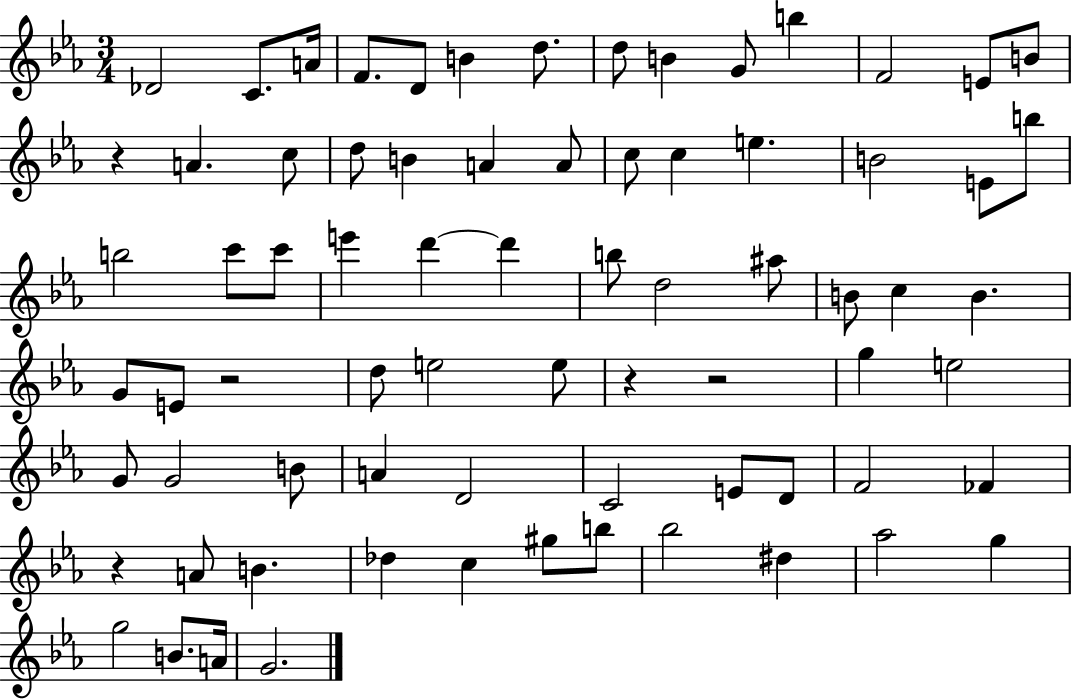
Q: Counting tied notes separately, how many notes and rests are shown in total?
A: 74